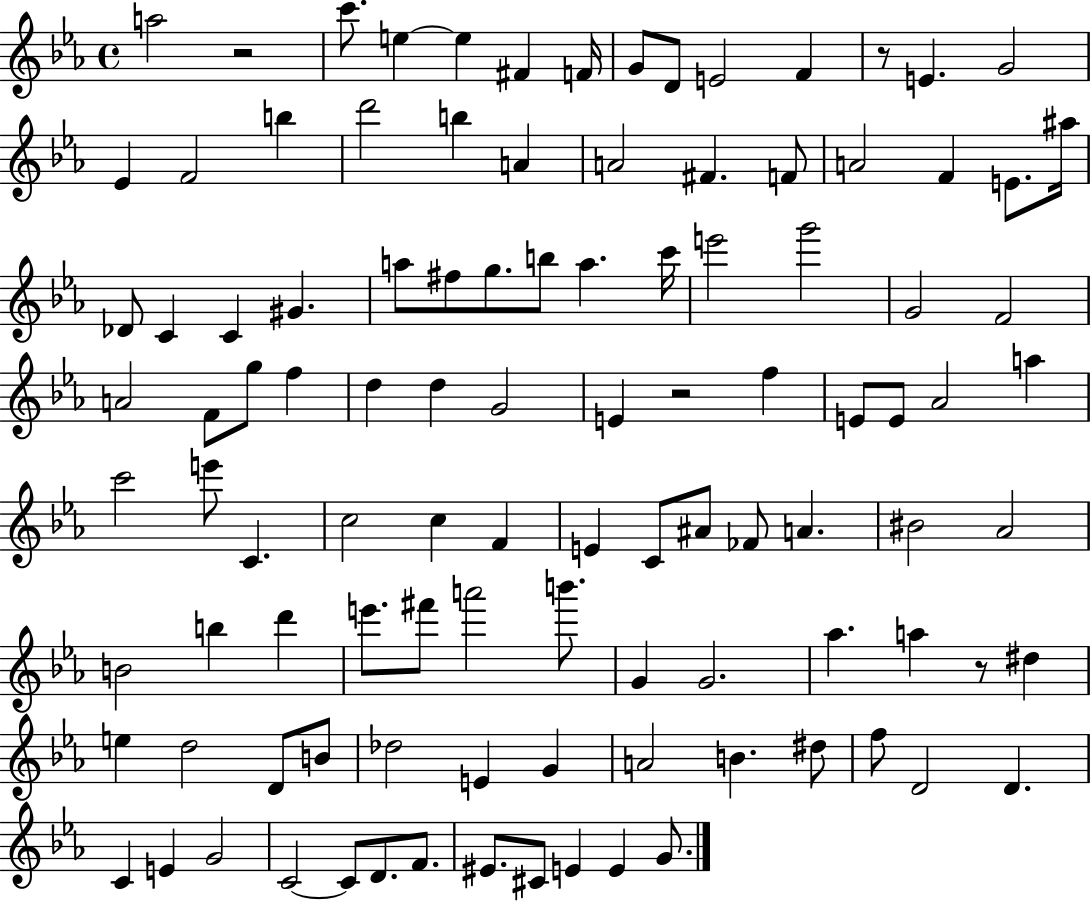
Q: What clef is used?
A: treble